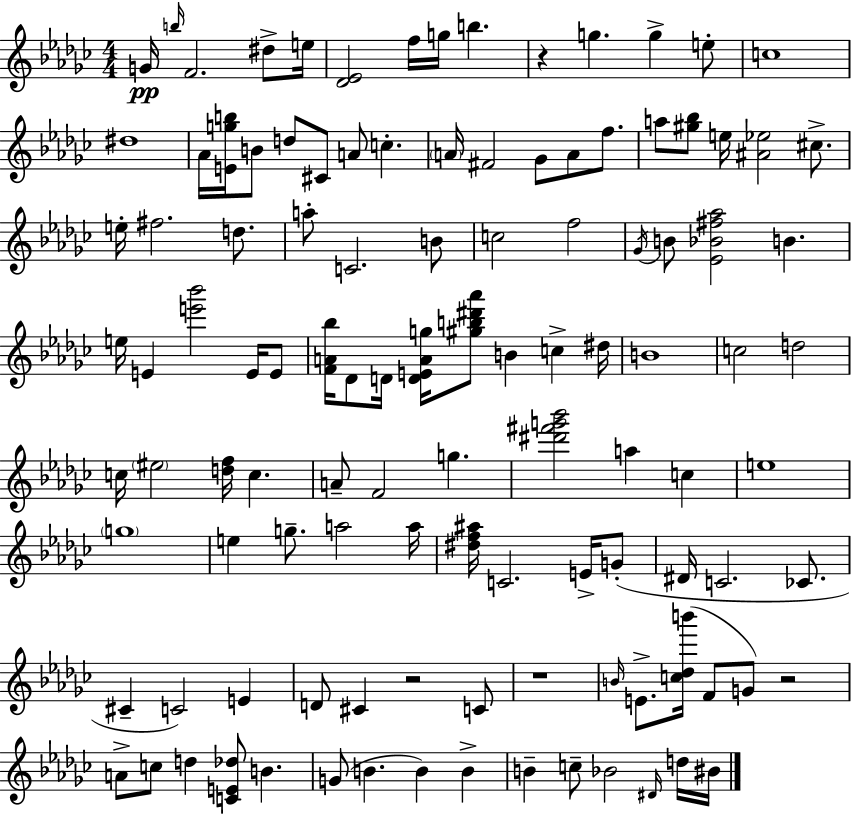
X:1
T:
M:4/4
L:1/8
K:Ebm
!pp!=G/2 {=b/2} F6 !accent!^d =e/2 | [DE]4 f/2 =g/2 =b3 | z2 =g3 !accent!=g2 .=e | =c8 |
^d8 | A/2 [=E=g=b]/2 =B =d ^C =A .=c3 | =A/2 ^F4 G =A =f3/2 | =a [^gb] =e/2 [^A_e]4 !accent!^c3/2 |
.=e/2 ^f6 =d3/2 | .=a =C6 =B | =c4 f4 | {/G/2} =B [E_B^fa]4 =B3 |
=e/2 =E2 [=e'b']4 =E/2 =E | [F=Ab]/2 D =D/2 [=D=E=A=g]/2 [^g=b^d'_a'] =B2 !accent!=c2 ^d/2 | =B8 | =c4 =d4 |
=c/2 ^e4 [=df]/2 =c3 | !tenuto!=A F4 =g3 | [^d'^f'=g'b']4 =a2 =c2 | =e8 |
=g8 | =e2 !tenuto!=g3/2 =a4 =a/2 | [^df^a]/2 =C6 !accent!=E/2 (.=G | ^D/2 =C6 _C3/2 |
!tenuto!^C2 =C4) =E2 | =D ^C2 z4 =C | z8 | {=B/2} !accent!=E3/2 ([=cd=b']/2 F =G) z4 |
!accent!=A =c =d2 [=C=E_d] =B3 | (=G =B3 =B2) !accent!=B2 | !tenuto!=B2 !tenuto!=c _B4 {^D/2} =d/2 ^B/2 |]